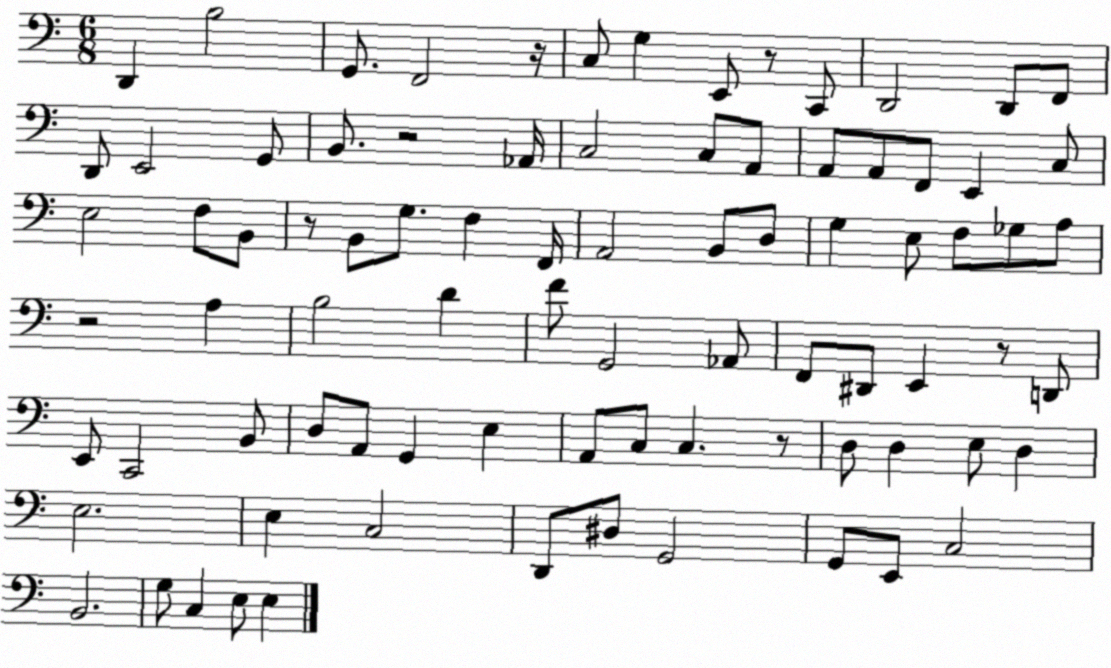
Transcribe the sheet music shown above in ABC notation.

X:1
T:
M:6/8
L:1/8
K:C clef=bass
D,,2 B,4 | G,,3/2 F,,4 z/2 | C, G,2 E,, z C,, | D,,4 D,, F,, |
D,, E,,4 G,, | B,,3/2 z4 _A,,/2 | C,4 C, A,, | A,, A,, F,, E,,2 C, |
E,4 F, B,, | z B,, G,3/2 F,2 F,,/2 | A,,4 B,, D, | G,2 E, F, _G, A, |
z4 A,2 | B,4 D2 | F G,,4 _A,, | F,, ^D,, E,,2 z =D,, |
E,, C,,4 B,, | D, A,, G,,2 E,2 | A,, C, C,3 z | D, D,2 E, D,2 |
E,6 | E,2 C,4 | D,, ^D, G,,4 | G,, E,, C,4 |
B,,6 | G, C,2 E, E,2 |]